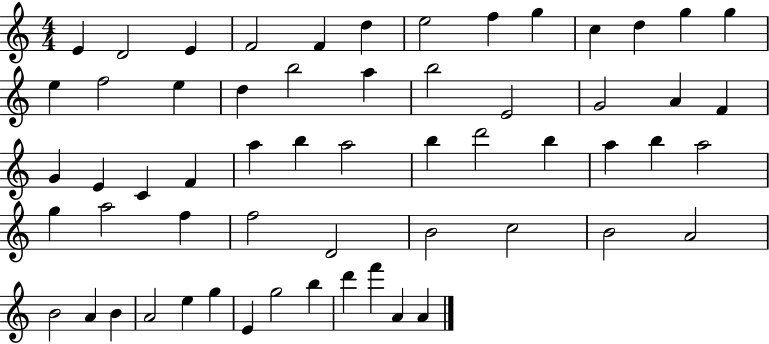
{
  \clef treble
  \numericTimeSignature
  \time 4/4
  \key c \major
  e'4 d'2 e'4 | f'2 f'4 d''4 | e''2 f''4 g''4 | c''4 d''4 g''4 g''4 | \break e''4 f''2 e''4 | d''4 b''2 a''4 | b''2 e'2 | g'2 a'4 f'4 | \break g'4 e'4 c'4 f'4 | a''4 b''4 a''2 | b''4 d'''2 b''4 | a''4 b''4 a''2 | \break g''4 a''2 f''4 | f''2 d'2 | b'2 c''2 | b'2 a'2 | \break b'2 a'4 b'4 | a'2 e''4 g''4 | e'4 g''2 b''4 | d'''4 f'''4 a'4 a'4 | \break \bar "|."
}